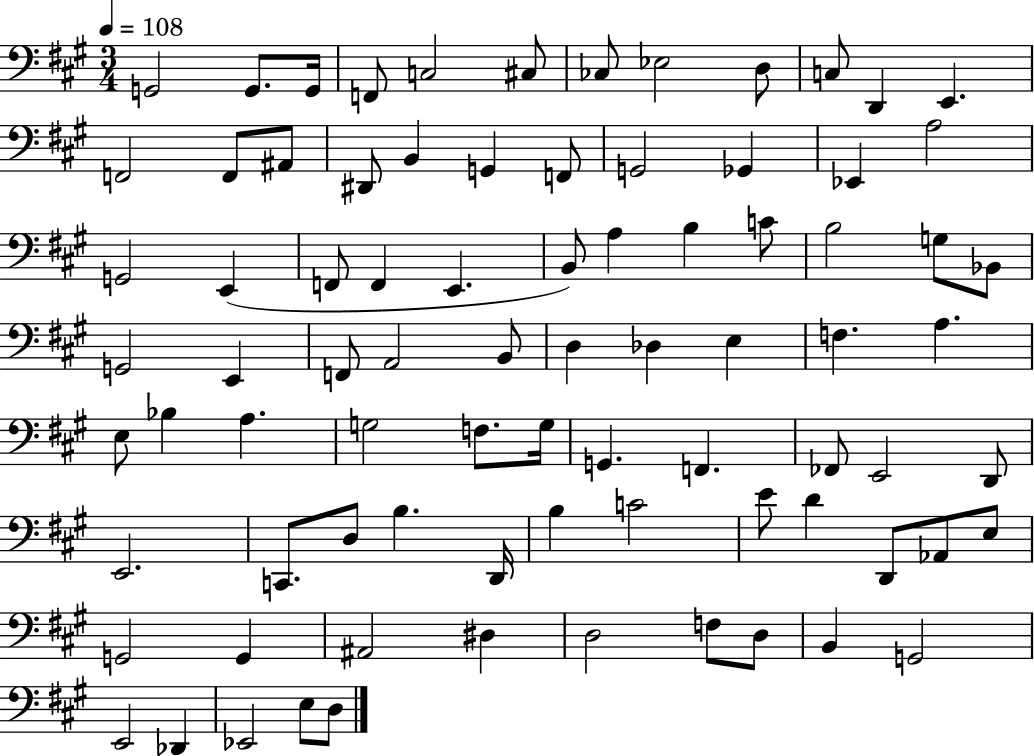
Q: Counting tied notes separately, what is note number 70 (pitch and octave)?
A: G2